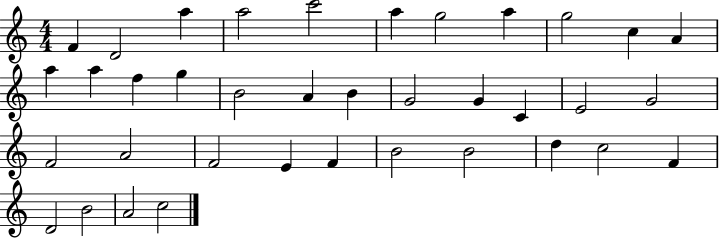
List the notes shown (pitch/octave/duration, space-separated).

F4/q D4/h A5/q A5/h C6/h A5/q G5/h A5/q G5/h C5/q A4/q A5/q A5/q F5/q G5/q B4/h A4/q B4/q G4/h G4/q C4/q E4/h G4/h F4/h A4/h F4/h E4/q F4/q B4/h B4/h D5/q C5/h F4/q D4/h B4/h A4/h C5/h